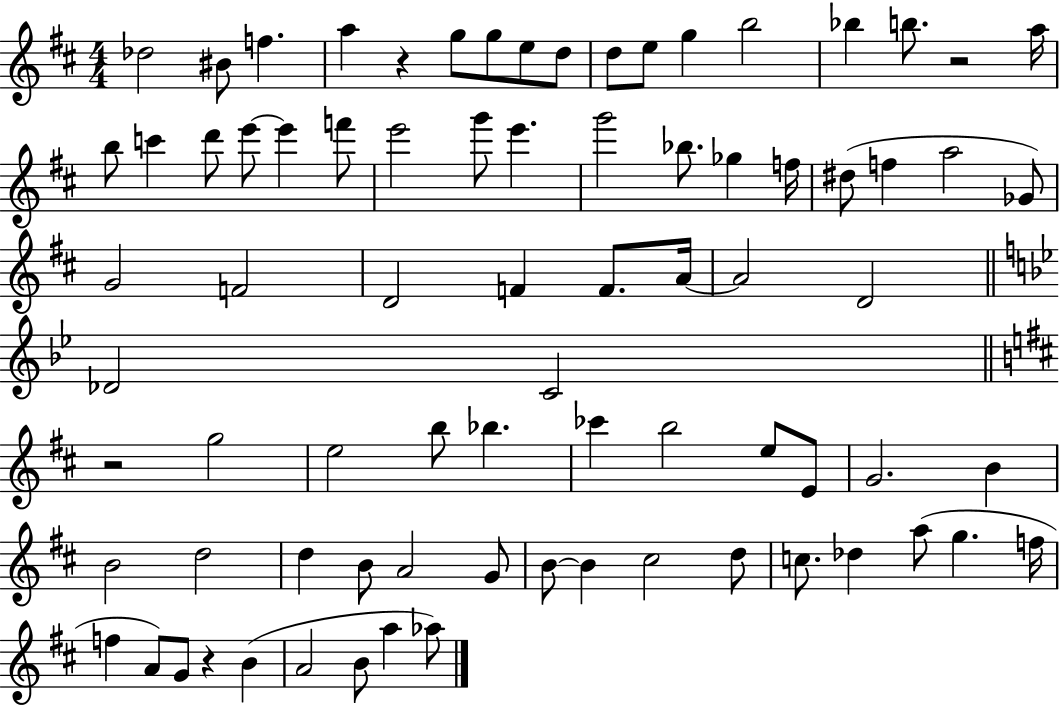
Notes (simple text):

Db5/h B#4/e F5/q. A5/q R/q G5/e G5/e E5/e D5/e D5/e E5/e G5/q B5/h Bb5/q B5/e. R/h A5/s B5/e C6/q D6/e E6/e E6/q F6/e E6/h G6/e E6/q. G6/h Bb5/e. Gb5/q F5/s D#5/e F5/q A5/h Gb4/e G4/h F4/h D4/h F4/q F4/e. A4/s A4/h D4/h Db4/h C4/h R/h G5/h E5/h B5/e Bb5/q. Cb6/q B5/h E5/e E4/e G4/h. B4/q B4/h D5/h D5/q B4/e A4/h G4/e B4/e B4/q C#5/h D5/e C5/e. Db5/q A5/e G5/q. F5/s F5/q A4/e G4/e R/q B4/q A4/h B4/e A5/q Ab5/e